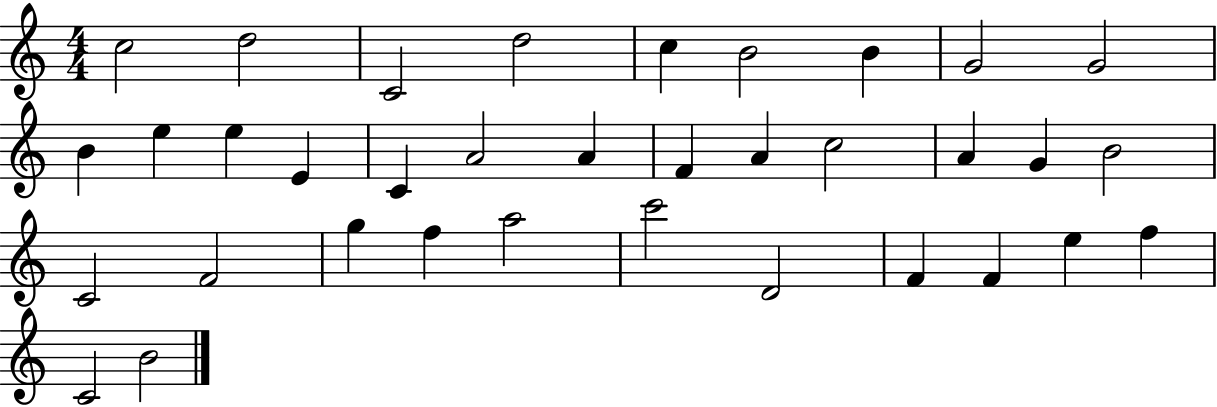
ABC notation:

X:1
T:
M:4/4
L:1/8
K:C
c4 d4 | C4 d4 | c2 B4 B2 | G4 G4 |
B2 e2 e2 E2 | C2 A4 A2 | F2 A2 c4 | A2 G2 B4 |
C4 F4 | g2 f2 a4 | c'4 D4 | F2 F2 e2 f2 |
C4 B4 |]